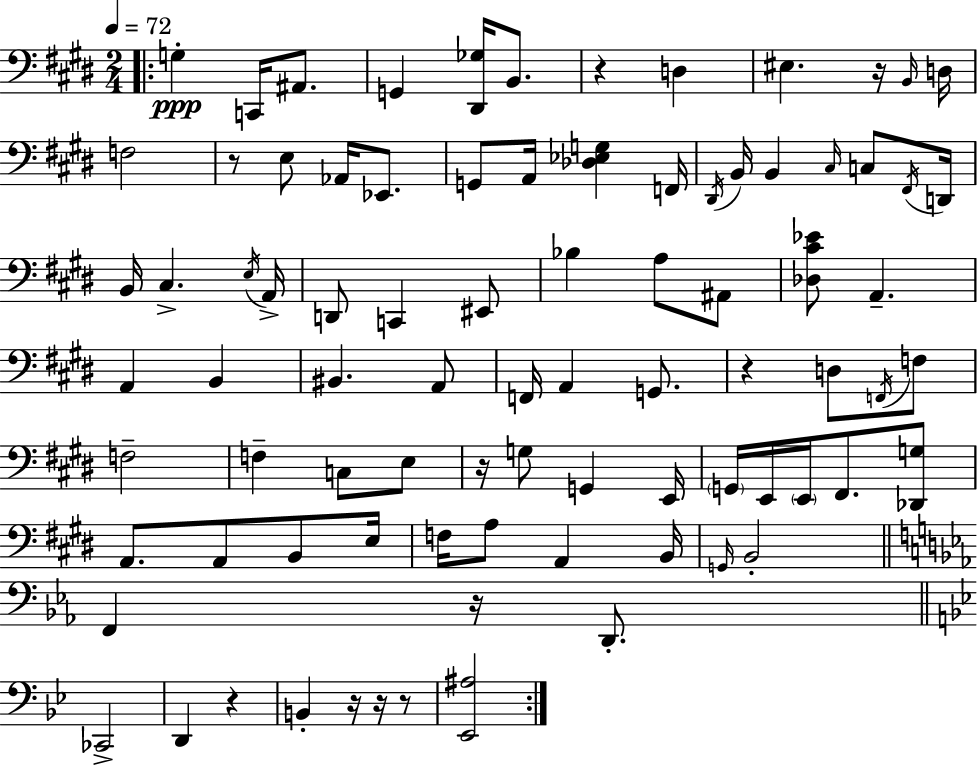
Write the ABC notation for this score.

X:1
T:
M:2/4
L:1/8
Q:1/4=72
K:E clef=bass
|: !ppp!.=G,2 =C,,/2 ^A,,3/2 | =G,,2 [D,,_G,]/2 B,,3/2 | z2 =D,2 | ^E,3 z/2 {B,,/2} =D,/2 |
=F,4 | z E, _A,,/2 _E,,3/2 | =G,, A,,/2 [_D,_E,=G,]2 =F,,/2 | {/D,,/2} B,,/2 B,,2 {C,/2} =C, {/F,,/2} =D,,/2 |
B,,/2 !accent!C,3 {/E,/2} !accent!A,,/2 | =D,, =C,,2 ^E,, | _B,2 A, ^A,, | [_D,C_E] !tenuto!A,,3 |
A,,2 B,,2 | ^B,,3 A,, | =F,,/2 A,,2 =G,,3/2 | z2 =D, {/=F,,/2} =F, |
!tenuto!=F,4 | !tenuto!=F,2 =C, E, | z/2 =G, =G,,2 E,,/2 | =G,,/2 E,,/2 E,,/2 F,,3/2 [_D,,=G,] |
A,,3/2 A,, B,, E,/2 | =F,/2 A, A,,2 B,,/2 | {=G,,/2} .B,,4 ||
K:Eb clef=bass
F,,2 z/2 .D,,3/2 ||
K:Gm clef=bass
!accent!_C,,4 | D,,2 z2 | .=B,,2 z/2 z/2 z | [E,,^A,]4 :|